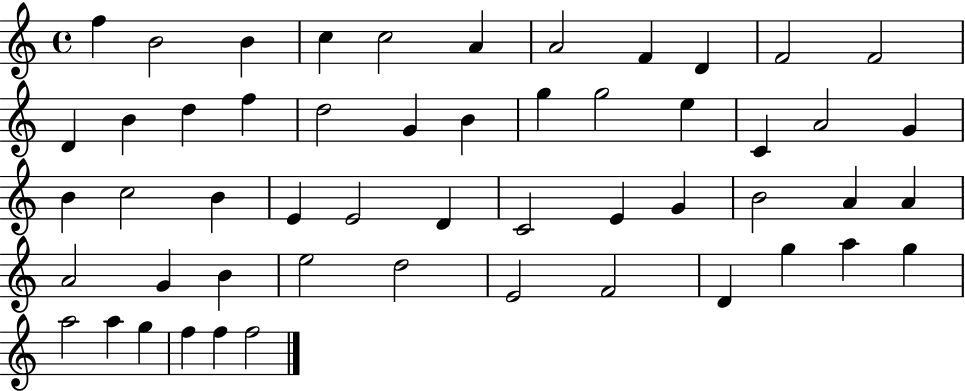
F5/q B4/h B4/q C5/q C5/h A4/q A4/h F4/q D4/q F4/h F4/h D4/q B4/q D5/q F5/q D5/h G4/q B4/q G5/q G5/h E5/q C4/q A4/h G4/q B4/q C5/h B4/q E4/q E4/h D4/q C4/h E4/q G4/q B4/h A4/q A4/q A4/h G4/q B4/q E5/h D5/h E4/h F4/h D4/q G5/q A5/q G5/q A5/h A5/q G5/q F5/q F5/q F5/h